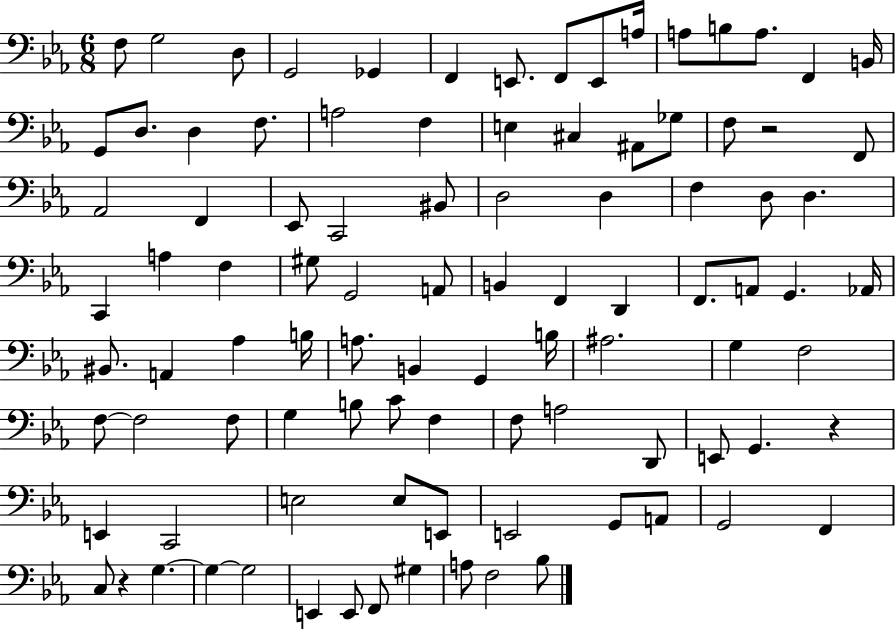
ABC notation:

X:1
T:
M:6/8
L:1/8
K:Eb clef=bass
F, G,4 D, | G,,4 _G,,2 | F,,2 =E,,3/2 F,, =E,, =A,/2 | =A, =B, =A,3/2 F,,2 =B,,/2 |
G,, D,3/2 D,2 F,3/2 | =A,4 F,2 | =E,2 ^C,2 ^A,, _G, | F, z4 F,, |
A,,4 F,,2 | E,, C,,4 ^B,, | D,4 D,2 | F,2 D, D,3 |
C,,2 =A,2 F,2 | ^G, =G,,4 =A,, | =B,,2 F,,2 D,,2 | F,,3/2 =A,, G,,3 _A,,/2 |
^B,,3/2 =A,,2 _A,2 =B,/2 | =A,3/2 =B,,2 G,,2 =B,/2 | ^A,6 | G,2 F,4 |
F,- F,4 F, | G,2 =B, C F,2 | F, =A,4 D,, | =E,, G,,3 z2 |
=E,,2 C,,4 | =E,4 =E, =E,, | =E,,4 G,, =A,, | G,,4 F,,2 |
C, z2 G,3- | G,2- G,4 | =E,,2 =E,, F,, ^G,2 | =A, F,4 B, |]